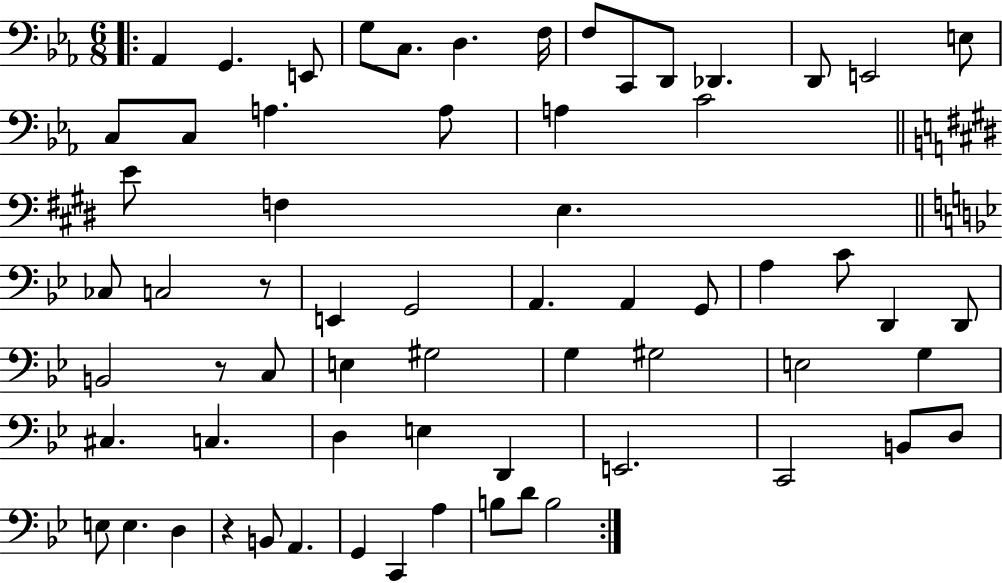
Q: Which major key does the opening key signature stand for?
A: Eb major